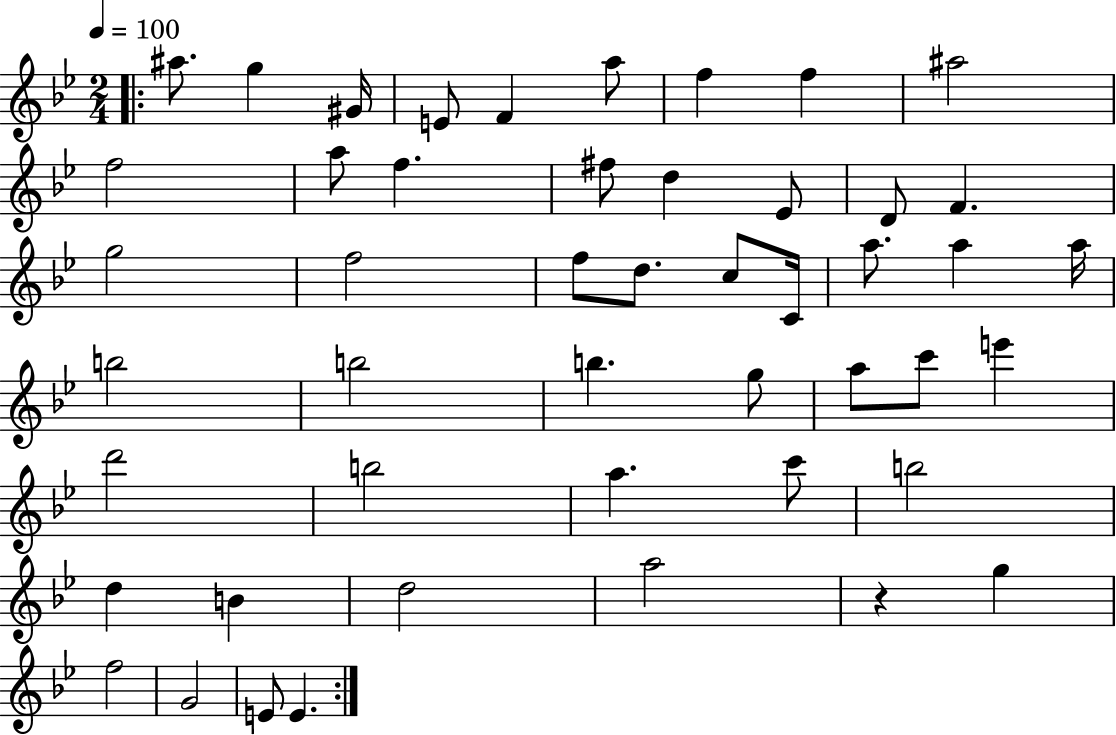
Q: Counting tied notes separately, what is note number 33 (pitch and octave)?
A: E6